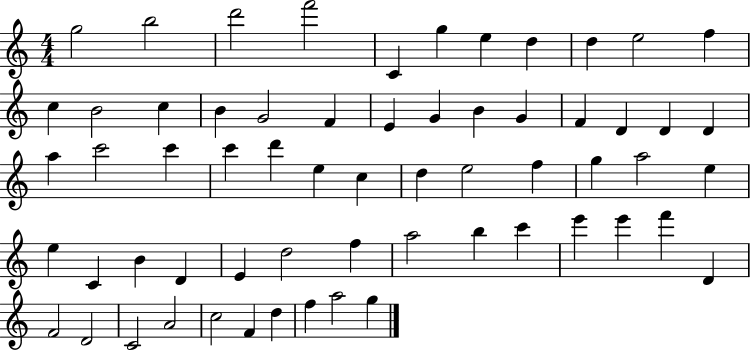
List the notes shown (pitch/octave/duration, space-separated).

G5/h B5/h D6/h F6/h C4/q G5/q E5/q D5/q D5/q E5/h F5/q C5/q B4/h C5/q B4/q G4/h F4/q E4/q G4/q B4/q G4/q F4/q D4/q D4/q D4/q A5/q C6/h C6/q C6/q D6/q E5/q C5/q D5/q E5/h F5/q G5/q A5/h E5/q E5/q C4/q B4/q D4/q E4/q D5/h F5/q A5/h B5/q C6/q E6/q E6/q F6/q D4/q F4/h D4/h C4/h A4/h C5/h F4/q D5/q F5/q A5/h G5/q